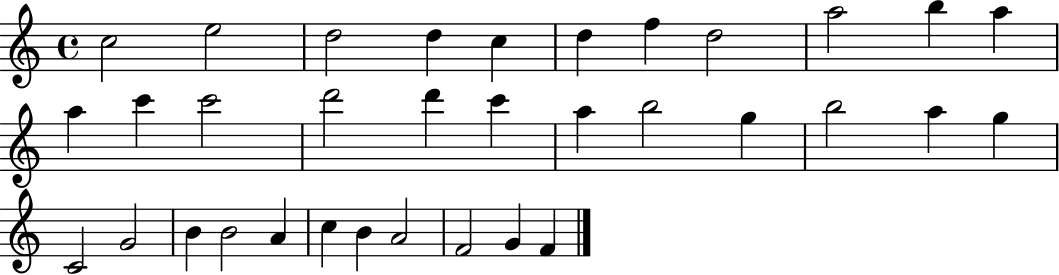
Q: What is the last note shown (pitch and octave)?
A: F4